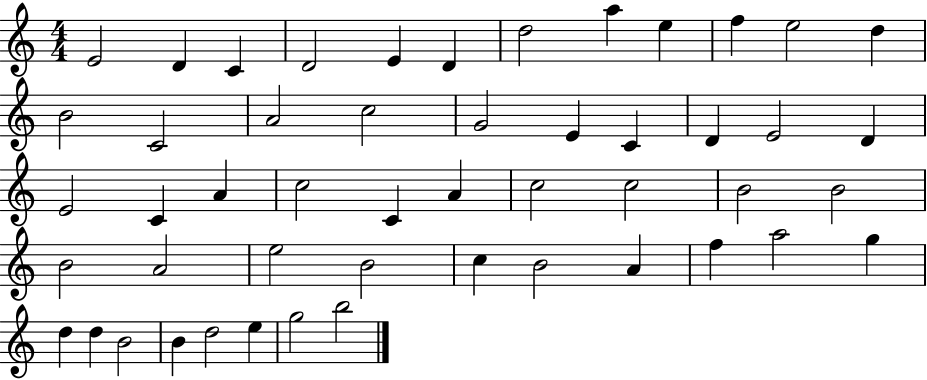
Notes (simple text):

E4/h D4/q C4/q D4/h E4/q D4/q D5/h A5/q E5/q F5/q E5/h D5/q B4/h C4/h A4/h C5/h G4/h E4/q C4/q D4/q E4/h D4/q E4/h C4/q A4/q C5/h C4/q A4/q C5/h C5/h B4/h B4/h B4/h A4/h E5/h B4/h C5/q B4/h A4/q F5/q A5/h G5/q D5/q D5/q B4/h B4/q D5/h E5/q G5/h B5/h